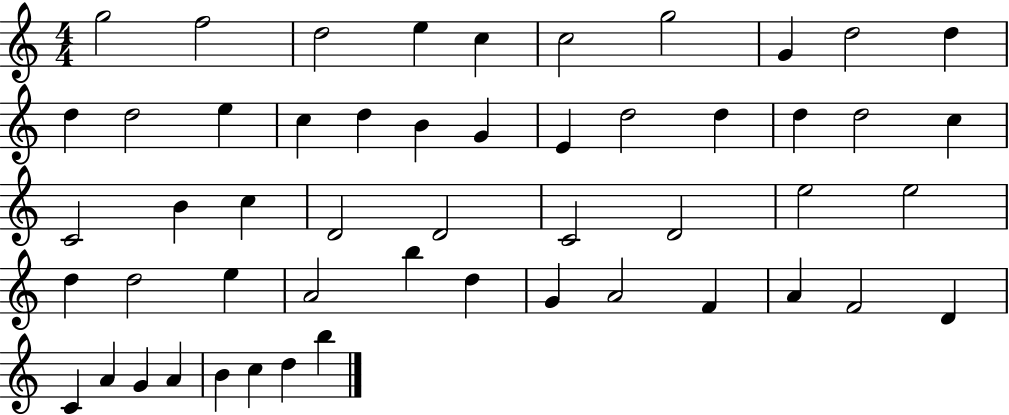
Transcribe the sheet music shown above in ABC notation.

X:1
T:
M:4/4
L:1/8
K:C
g4 f4 | d4 e2 c2 | c4 g4 | G2 d4 d2 |
d2 d4 e2 | c2 d2 B2 G2 | E2 d4 d2 | d2 d4 c2 |
C4 B2 c2 | D4 D4 | C4 D4 | e4 e4 |
d2 d4 e2 | A4 b2 d2 | G2 A4 F2 | A2 F4 D2 |
C2 A2 G2 A2 | B2 c2 d2 b2 |]